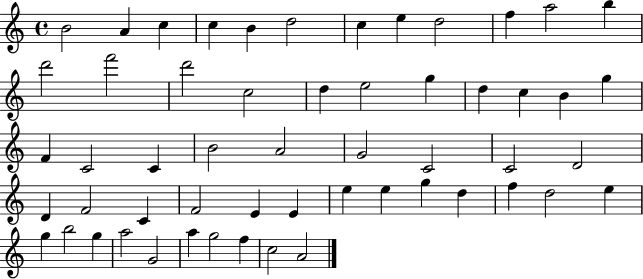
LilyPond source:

{
  \clef treble
  \time 4/4
  \defaultTimeSignature
  \key c \major
  b'2 a'4 c''4 | c''4 b'4 d''2 | c''4 e''4 d''2 | f''4 a''2 b''4 | \break d'''2 f'''2 | d'''2 c''2 | d''4 e''2 g''4 | d''4 c''4 b'4 g''4 | \break f'4 c'2 c'4 | b'2 a'2 | g'2 c'2 | c'2 d'2 | \break d'4 f'2 c'4 | f'2 e'4 e'4 | e''4 e''4 g''4 d''4 | f''4 d''2 e''4 | \break g''4 b''2 g''4 | a''2 g'2 | a''4 g''2 f''4 | c''2 a'2 | \break \bar "|."
}